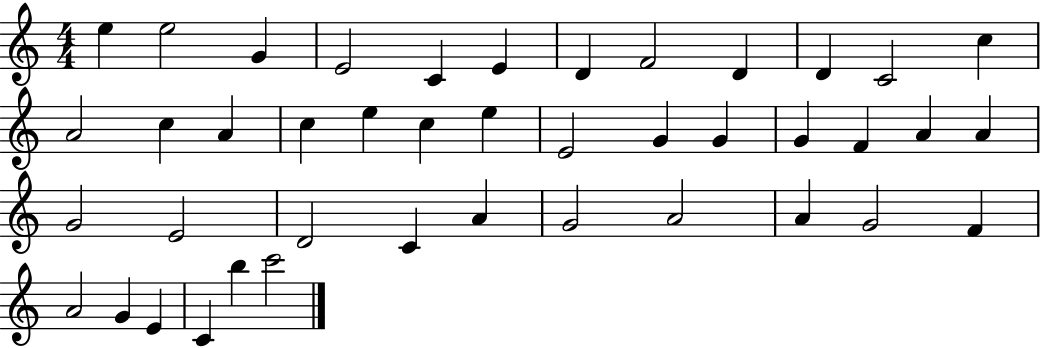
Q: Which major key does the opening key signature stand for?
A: C major